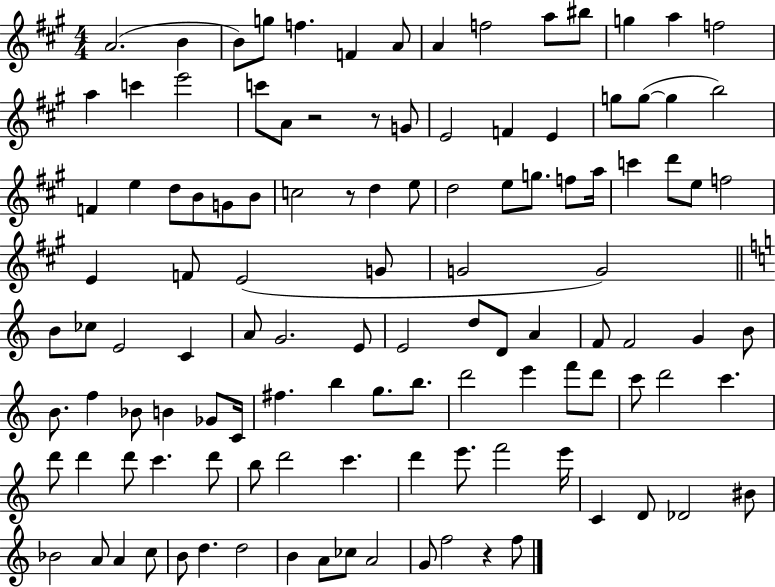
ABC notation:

X:1
T:
M:4/4
L:1/8
K:A
(A6 B2 | B) =g =f3 =F2 A | A2 =f4 a ^b | =g2 a2 =f4 |
a2 =c'2 e'4 | =c' A z4 z =G | E4 =F2 E2 | =g (=g- =g2 b4) |
=F2 e2 d B =G B | =c4 z d2 e | d4 e =g3/2 =f a/2 | =c'2 d' e =f4 |
E2 =F (E4 =G | =G4 =G4) ||
K:C
B _c E4 =C2 | A G6 E | E4 d D A2 | F F4 G2 B |
B3/2 f2 _B =B2 _G C/2 | ^f3 b2 g3/2 b3/2 | d'4 e'2 f' d' | c' d'4 c'3 |
d' d'2 d' c'3 d' | b d'4 c'3 | d'2 e'3/2 f'4 e'/2 | C2 D _D4 ^B |
_B4 A A2 c | B d3 d4 | B2 A _c A4 | G f4 z2 f |]